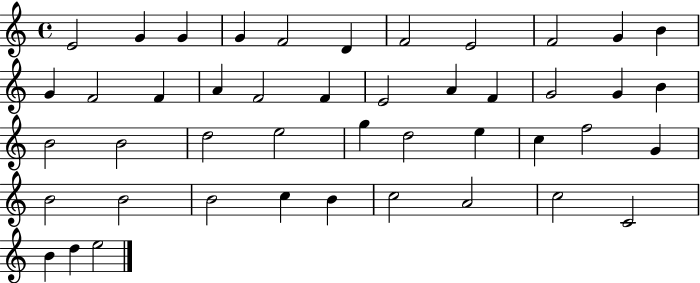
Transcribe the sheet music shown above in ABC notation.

X:1
T:
M:C
L:1/8
K:C
E4 G2 G2 | G2 F4 D2 | F4 E4 | F4 G2 B2 |
G2 F4 F2 | A2 F4 F2 | E4 A2 F2 | G4 G2 B2 |
B4 B4 | d4 e4 | g2 d4 e2 | c2 f4 G2 |
B4 B4 | B4 c2 B2 | c4 A4 | c4 C4 |
B2 d2 e4 |]